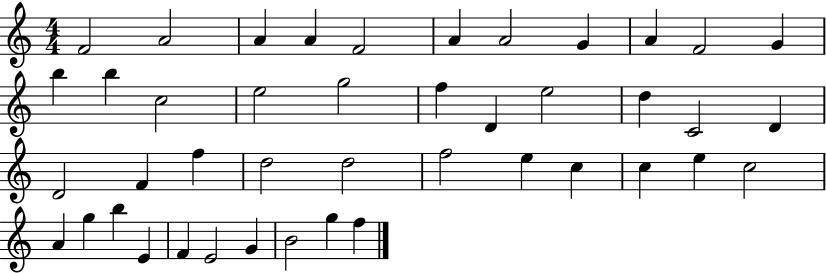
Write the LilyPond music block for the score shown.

{
  \clef treble
  \numericTimeSignature
  \time 4/4
  \key c \major
  f'2 a'2 | a'4 a'4 f'2 | a'4 a'2 g'4 | a'4 f'2 g'4 | \break b''4 b''4 c''2 | e''2 g''2 | f''4 d'4 e''2 | d''4 c'2 d'4 | \break d'2 f'4 f''4 | d''2 d''2 | f''2 e''4 c''4 | c''4 e''4 c''2 | \break a'4 g''4 b''4 e'4 | f'4 e'2 g'4 | b'2 g''4 f''4 | \bar "|."
}